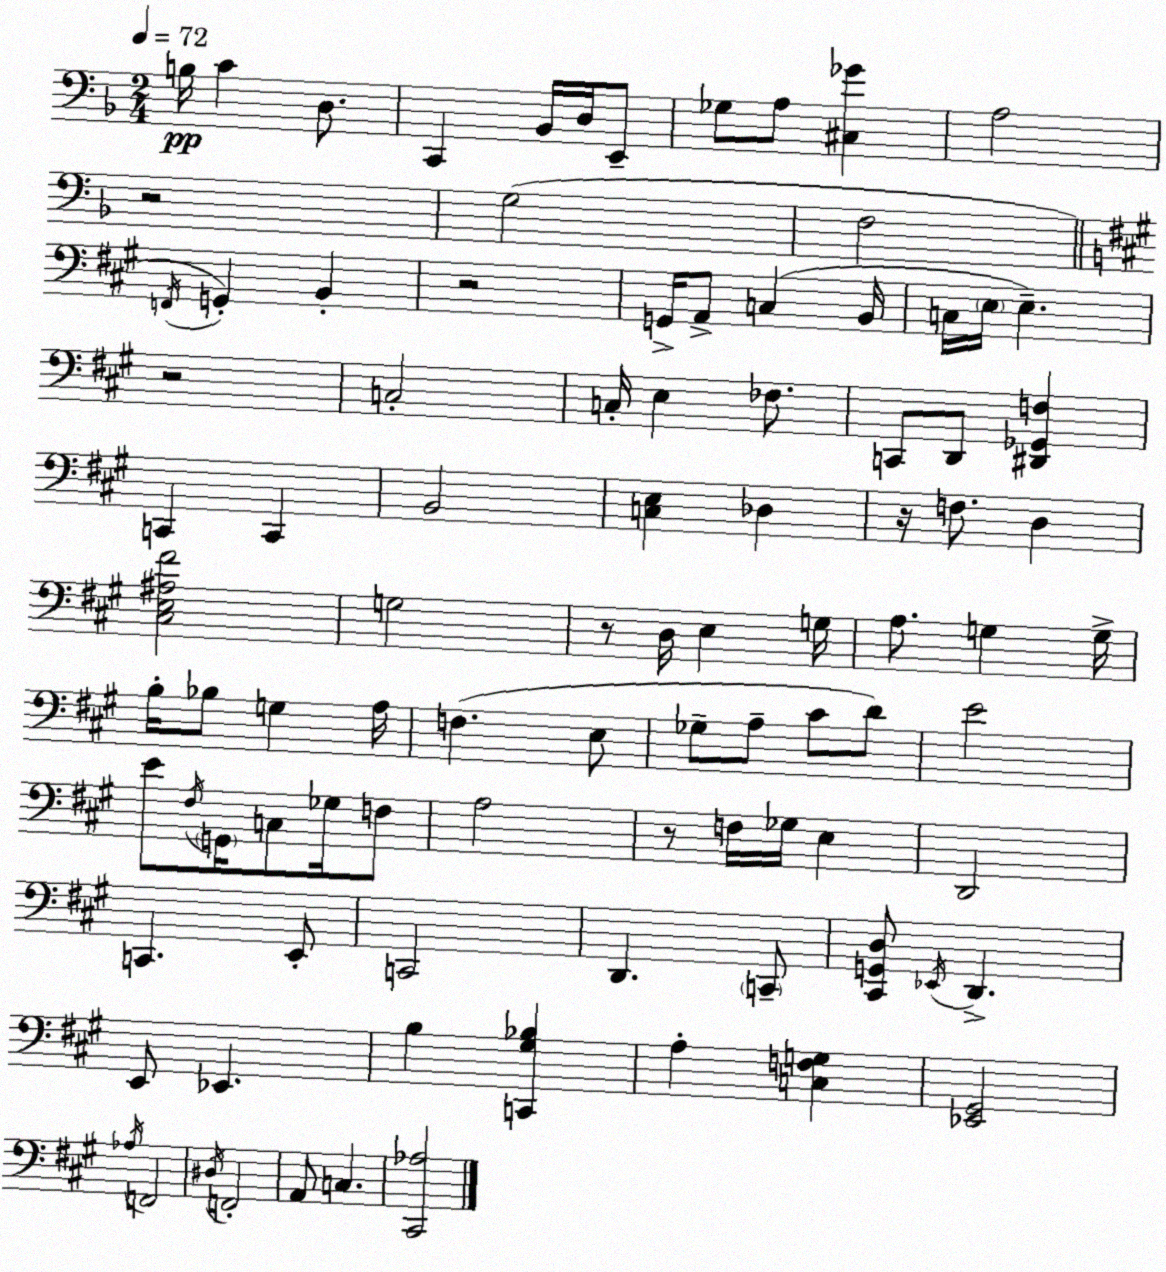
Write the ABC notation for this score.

X:1
T:
M:2/4
L:1/8
Q:1/4=72
K:Dm clef=bass
!pp!=B,/2 C2 D,3/2 | C,,2 B,,/2 D,/2 !tenuto!E,, | _G, A, [^C,_G]2 | A,4 |
z4 | (G,4 | F,4 ||
K:A clef=bass
{/=F,,/2} .=G,,2) .B,,2 | z4 | !accent!=G,,/2 !accent!A,, (=C,2 B,,/2 | =C,/2 E,/2 !tenuto!E,3) |
z4 | .=C,4 | .=C,/2 E,2 _F,3/2 | =C,, D,, [^D,,_G,,=F,]2 |
=C,,2 =C,,2 | B,,4 | [=C,E,]2 _D,2 | z/2 =F,3/2 D,2 |
[C,E,^A,F]4 | =G,4 | z D,/2 E,2 =G,/2 | A,3/2 =G,2 !accent!=G,/2 |
.B,/2 _B, =G,2 A,/2 | (=F,3 E, | !tenuto!_G, !tenuto!A, C D) | E4 |
E {/F,/2} =G,,/2 =C, _G,/2 =F, | A,4 | z =F,/2 _G,/2 E,2 | D,,4 |
=C,,3 .E,, | =C,,4 | D,,3 !tenuto!=C,, | [C,,=G,,D,] {/_E,,/2} !accent!D,,3 |
E,, _E,,3 | B,2 [=C,,G,_B,]2 | .A,2 [=C,=F,=G,]2 | [_E,,G,,]4 |
{/_A,/2} =F,,4 | {/^D,/2} .=F,,4 | A,, =C,3 | [C,,_A,]4 |]